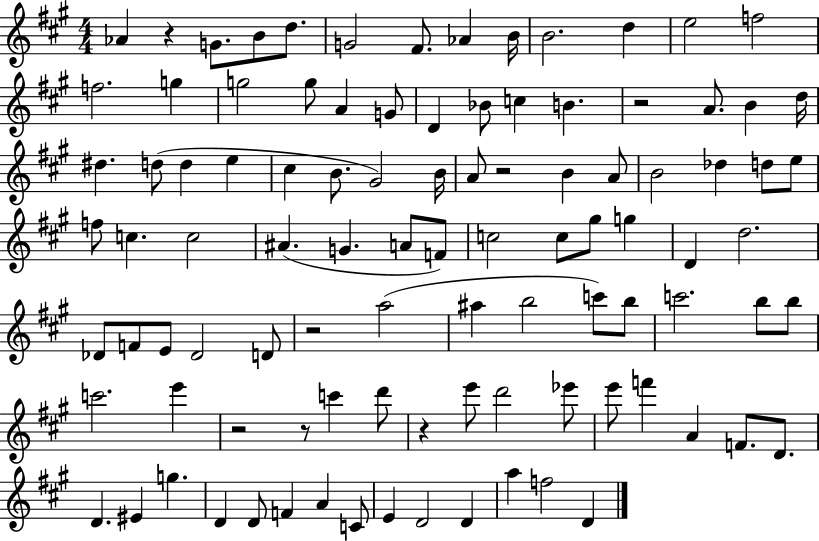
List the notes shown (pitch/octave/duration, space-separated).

Ab4/q R/q G4/e. B4/e D5/e. G4/h F#4/e. Ab4/q B4/s B4/h. D5/q E5/h F5/h F5/h. G5/q G5/h G5/e A4/q G4/e D4/q Bb4/e C5/q B4/q. R/h A4/e. B4/q D5/s D#5/q. D5/e D5/q E5/q C#5/q B4/e. G#4/h B4/s A4/e R/h B4/q A4/e B4/h Db5/q D5/e E5/e F5/e C5/q. C5/h A#4/q. G4/q. A4/e F4/e C5/h C5/e G#5/e G5/q D4/q D5/h. Db4/e F4/e E4/e Db4/h D4/e R/h A5/h A#5/q B5/h C6/e B5/e C6/h. B5/e B5/e C6/h. E6/q R/h R/e C6/q D6/e R/q E6/e D6/h Eb6/e E6/e F6/q A4/q F4/e. D4/e. D4/q. E#4/q G5/q. D4/q D4/e F4/q A4/q C4/e E4/q D4/h D4/q A5/q F5/h D4/q